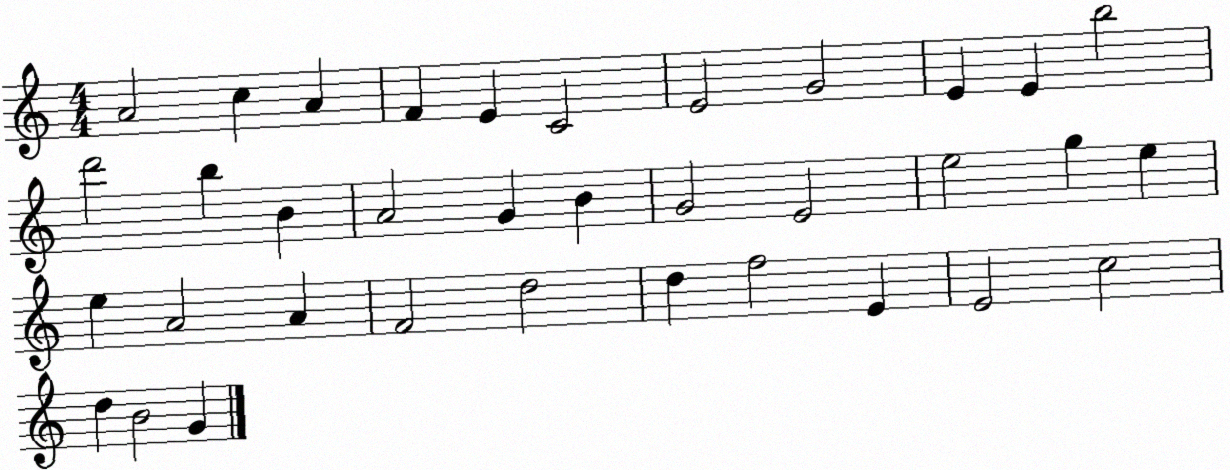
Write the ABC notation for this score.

X:1
T:
M:4/4
L:1/8
K:C
A4 c2 A2 | F2 E2 C4 | E4 G4 | E2 E2 b4 |
d'4 b2 B2 | A4 G2 B2 | G4 E4 | e4 g2 e2 |
e2 A4 A2 | F4 d4 | d2 f4 E2 | E4 c4 |
d2 B4 G2 |]